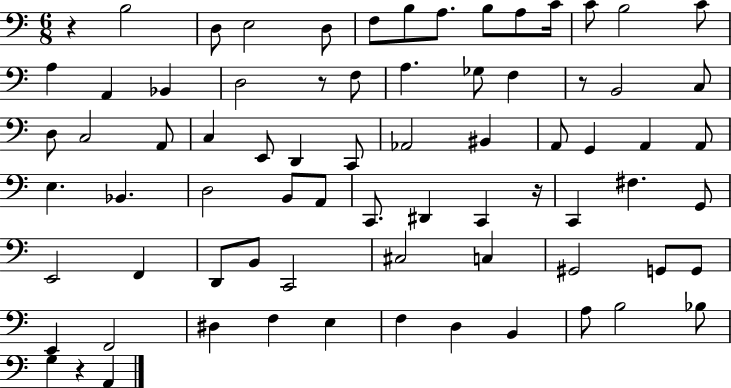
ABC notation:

X:1
T:
M:6/8
L:1/8
K:C clef=bass
z2 B,4 | D, E,4 D, | F, B, A,3/2 B, A, C/2 | C B,4 C |
A,2 A,,2 _B,,2 | D,4 z F, | A,3 _G, F,2 | z B,,4 C, |
D, C,4 A,, | C,2 E,, D,,2 C,, | _A,,4 ^B,,2 | A,, G,,2 A,,2 A,, |
E,3 _B,,3 | D,4 B,, A,, | C,,3/2 ^D,,2 C,,2 z/2 | C,,2 ^F,3 G,, |
E,,4 F,,2 | D,, B,, C,,4 | ^C,4 =C,2 | ^G,,4 =G,, =G,, |
E,,2 F,,4 | ^D,2 F,2 E,2 | F,2 D,2 B,,2 | A, B,4 _B, |
G,2 z2 A,,2 |]